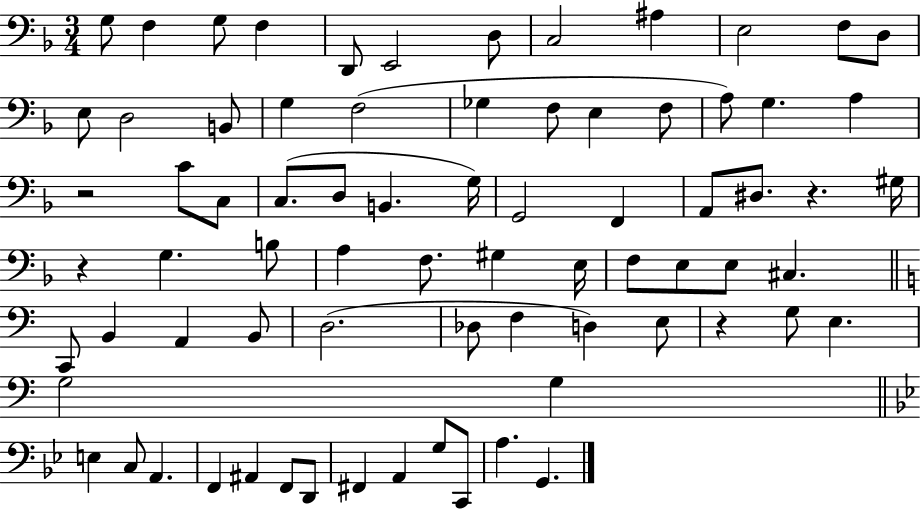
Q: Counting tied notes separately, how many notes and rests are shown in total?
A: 75